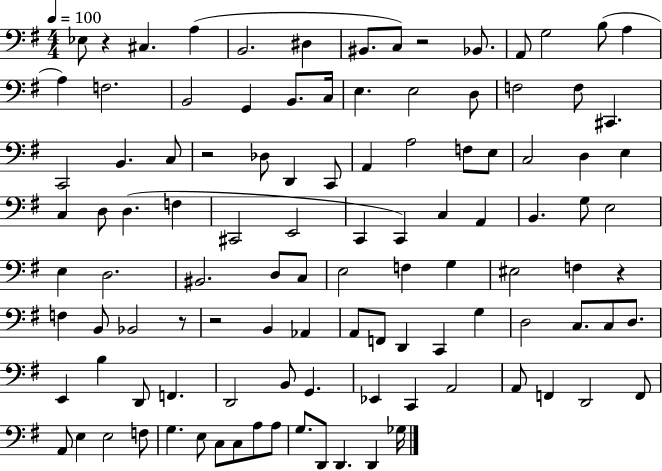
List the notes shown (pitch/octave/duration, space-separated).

Eb3/e R/q C#3/q. A3/q B2/h. D#3/q B#2/e. C3/e R/h Bb2/e. A2/e G3/h B3/e A3/q A3/q F3/h. B2/h G2/q B2/e. C3/s E3/q. E3/h D3/e F3/h F3/e C#2/q. C2/h B2/q. C3/e R/h Db3/e D2/q C2/e A2/q A3/h F3/e E3/e C3/h D3/q E3/q C3/q D3/e D3/q. F3/q C#2/h E2/h C2/q C2/q C3/q A2/q B2/q. G3/e E3/h E3/q D3/h. B#2/h. D3/e C3/e E3/h F3/q G3/q E#3/h F3/q R/q F3/q B2/e Bb2/h R/e R/h B2/q Ab2/q A2/e F2/e D2/q C2/q G3/q D3/h C3/e. C3/e D3/e. E2/q B3/q D2/e F2/q. D2/h B2/e G2/q. Eb2/q C2/q A2/h A2/e F2/q D2/h F2/e A2/e E3/q E3/h F3/e G3/q. E3/e C3/e C3/e A3/e A3/e G3/e. D2/e D2/q. D2/q Gb3/s